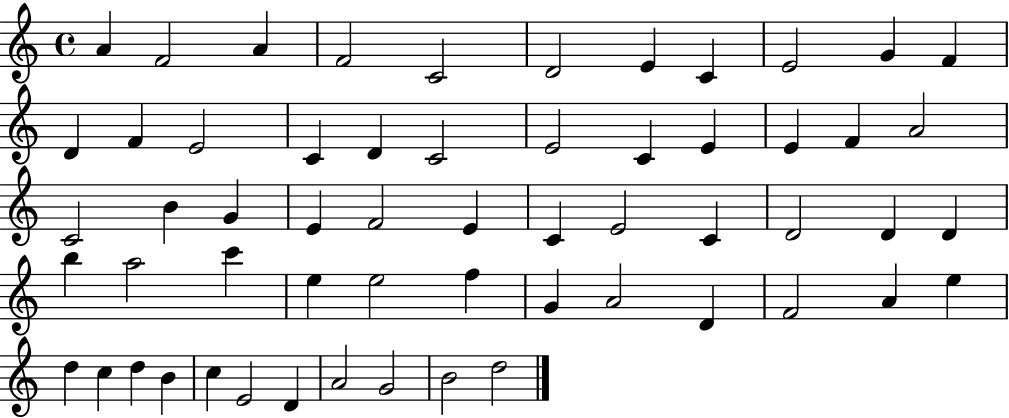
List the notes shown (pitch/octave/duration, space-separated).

A4/q F4/h A4/q F4/h C4/h D4/h E4/q C4/q E4/h G4/q F4/q D4/q F4/q E4/h C4/q D4/q C4/h E4/h C4/q E4/q E4/q F4/q A4/h C4/h B4/q G4/q E4/q F4/h E4/q C4/q E4/h C4/q D4/h D4/q D4/q B5/q A5/h C6/q E5/q E5/h F5/q G4/q A4/h D4/q F4/h A4/q E5/q D5/q C5/q D5/q B4/q C5/q E4/h D4/q A4/h G4/h B4/h D5/h